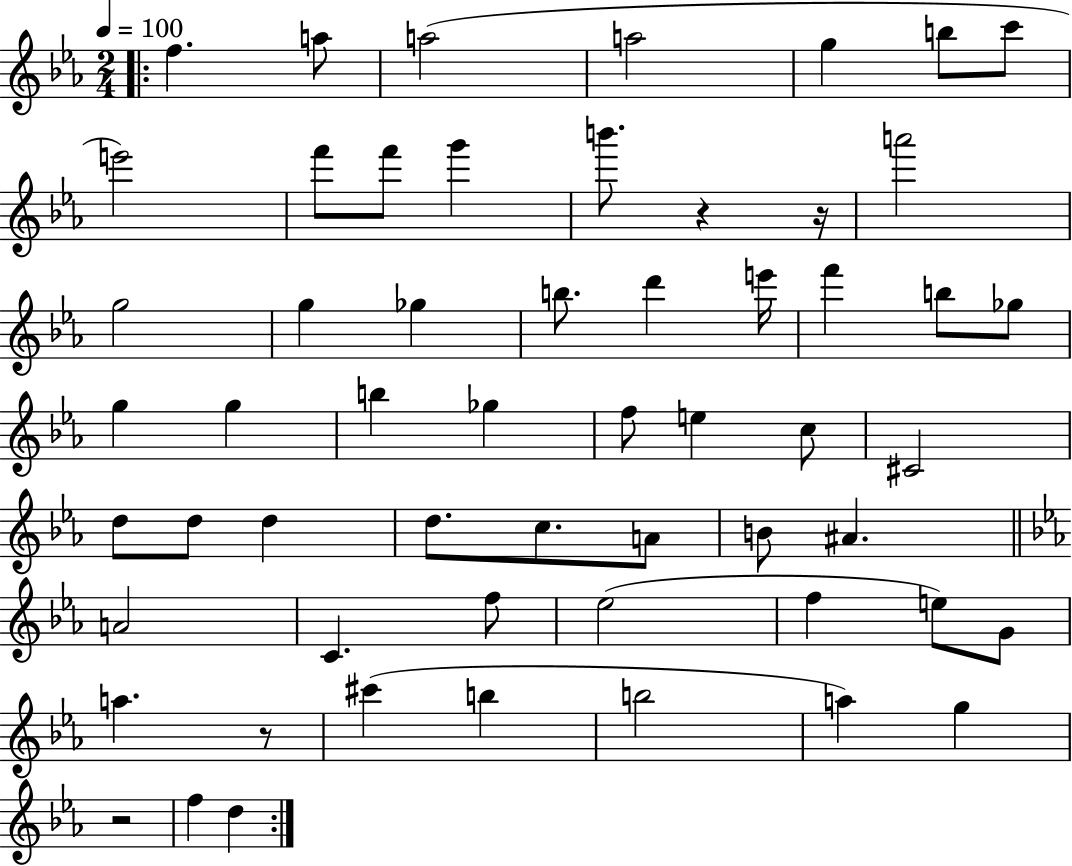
{
  \clef treble
  \numericTimeSignature
  \time 2/4
  \key ees \major
  \tempo 4 = 100
  \repeat volta 2 { \bar ".|:" f''4. a''8 | a''2( | a''2 | g''4 b''8 c'''8 | \break e'''2) | f'''8 f'''8 g'''4 | b'''8. r4 r16 | a'''2 | \break g''2 | g''4 ges''4 | b''8. d'''4 e'''16 | f'''4 b''8 ges''8 | \break g''4 g''4 | b''4 ges''4 | f''8 e''4 c''8 | cis'2 | \break d''8 d''8 d''4 | d''8. c''8. a'8 | b'8 ais'4. | \bar "||" \break \key ees \major a'2 | c'4. f''8 | ees''2( | f''4 e''8) g'8 | \break a''4. r8 | cis'''4( b''4 | b''2 | a''4) g''4 | \break r2 | f''4 d''4 | }
}